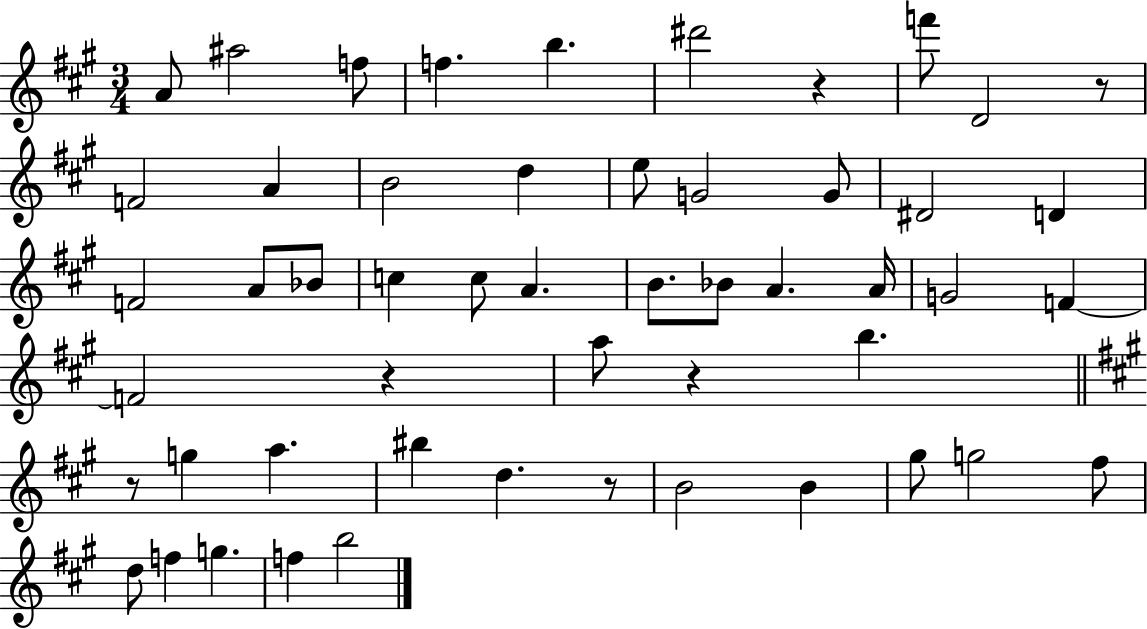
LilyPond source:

{
  \clef treble
  \numericTimeSignature
  \time 3/4
  \key a \major
  a'8 ais''2 f''8 | f''4. b''4. | dis'''2 r4 | f'''8 d'2 r8 | \break f'2 a'4 | b'2 d''4 | e''8 g'2 g'8 | dis'2 d'4 | \break f'2 a'8 bes'8 | c''4 c''8 a'4. | b'8. bes'8 a'4. a'16 | g'2 f'4~ | \break f'2 r4 | a''8 r4 b''4. | \bar "||" \break \key a \major r8 g''4 a''4. | bis''4 d''4. r8 | b'2 b'4 | gis''8 g''2 fis''8 | \break d''8 f''4 g''4. | f''4 b''2 | \bar "|."
}